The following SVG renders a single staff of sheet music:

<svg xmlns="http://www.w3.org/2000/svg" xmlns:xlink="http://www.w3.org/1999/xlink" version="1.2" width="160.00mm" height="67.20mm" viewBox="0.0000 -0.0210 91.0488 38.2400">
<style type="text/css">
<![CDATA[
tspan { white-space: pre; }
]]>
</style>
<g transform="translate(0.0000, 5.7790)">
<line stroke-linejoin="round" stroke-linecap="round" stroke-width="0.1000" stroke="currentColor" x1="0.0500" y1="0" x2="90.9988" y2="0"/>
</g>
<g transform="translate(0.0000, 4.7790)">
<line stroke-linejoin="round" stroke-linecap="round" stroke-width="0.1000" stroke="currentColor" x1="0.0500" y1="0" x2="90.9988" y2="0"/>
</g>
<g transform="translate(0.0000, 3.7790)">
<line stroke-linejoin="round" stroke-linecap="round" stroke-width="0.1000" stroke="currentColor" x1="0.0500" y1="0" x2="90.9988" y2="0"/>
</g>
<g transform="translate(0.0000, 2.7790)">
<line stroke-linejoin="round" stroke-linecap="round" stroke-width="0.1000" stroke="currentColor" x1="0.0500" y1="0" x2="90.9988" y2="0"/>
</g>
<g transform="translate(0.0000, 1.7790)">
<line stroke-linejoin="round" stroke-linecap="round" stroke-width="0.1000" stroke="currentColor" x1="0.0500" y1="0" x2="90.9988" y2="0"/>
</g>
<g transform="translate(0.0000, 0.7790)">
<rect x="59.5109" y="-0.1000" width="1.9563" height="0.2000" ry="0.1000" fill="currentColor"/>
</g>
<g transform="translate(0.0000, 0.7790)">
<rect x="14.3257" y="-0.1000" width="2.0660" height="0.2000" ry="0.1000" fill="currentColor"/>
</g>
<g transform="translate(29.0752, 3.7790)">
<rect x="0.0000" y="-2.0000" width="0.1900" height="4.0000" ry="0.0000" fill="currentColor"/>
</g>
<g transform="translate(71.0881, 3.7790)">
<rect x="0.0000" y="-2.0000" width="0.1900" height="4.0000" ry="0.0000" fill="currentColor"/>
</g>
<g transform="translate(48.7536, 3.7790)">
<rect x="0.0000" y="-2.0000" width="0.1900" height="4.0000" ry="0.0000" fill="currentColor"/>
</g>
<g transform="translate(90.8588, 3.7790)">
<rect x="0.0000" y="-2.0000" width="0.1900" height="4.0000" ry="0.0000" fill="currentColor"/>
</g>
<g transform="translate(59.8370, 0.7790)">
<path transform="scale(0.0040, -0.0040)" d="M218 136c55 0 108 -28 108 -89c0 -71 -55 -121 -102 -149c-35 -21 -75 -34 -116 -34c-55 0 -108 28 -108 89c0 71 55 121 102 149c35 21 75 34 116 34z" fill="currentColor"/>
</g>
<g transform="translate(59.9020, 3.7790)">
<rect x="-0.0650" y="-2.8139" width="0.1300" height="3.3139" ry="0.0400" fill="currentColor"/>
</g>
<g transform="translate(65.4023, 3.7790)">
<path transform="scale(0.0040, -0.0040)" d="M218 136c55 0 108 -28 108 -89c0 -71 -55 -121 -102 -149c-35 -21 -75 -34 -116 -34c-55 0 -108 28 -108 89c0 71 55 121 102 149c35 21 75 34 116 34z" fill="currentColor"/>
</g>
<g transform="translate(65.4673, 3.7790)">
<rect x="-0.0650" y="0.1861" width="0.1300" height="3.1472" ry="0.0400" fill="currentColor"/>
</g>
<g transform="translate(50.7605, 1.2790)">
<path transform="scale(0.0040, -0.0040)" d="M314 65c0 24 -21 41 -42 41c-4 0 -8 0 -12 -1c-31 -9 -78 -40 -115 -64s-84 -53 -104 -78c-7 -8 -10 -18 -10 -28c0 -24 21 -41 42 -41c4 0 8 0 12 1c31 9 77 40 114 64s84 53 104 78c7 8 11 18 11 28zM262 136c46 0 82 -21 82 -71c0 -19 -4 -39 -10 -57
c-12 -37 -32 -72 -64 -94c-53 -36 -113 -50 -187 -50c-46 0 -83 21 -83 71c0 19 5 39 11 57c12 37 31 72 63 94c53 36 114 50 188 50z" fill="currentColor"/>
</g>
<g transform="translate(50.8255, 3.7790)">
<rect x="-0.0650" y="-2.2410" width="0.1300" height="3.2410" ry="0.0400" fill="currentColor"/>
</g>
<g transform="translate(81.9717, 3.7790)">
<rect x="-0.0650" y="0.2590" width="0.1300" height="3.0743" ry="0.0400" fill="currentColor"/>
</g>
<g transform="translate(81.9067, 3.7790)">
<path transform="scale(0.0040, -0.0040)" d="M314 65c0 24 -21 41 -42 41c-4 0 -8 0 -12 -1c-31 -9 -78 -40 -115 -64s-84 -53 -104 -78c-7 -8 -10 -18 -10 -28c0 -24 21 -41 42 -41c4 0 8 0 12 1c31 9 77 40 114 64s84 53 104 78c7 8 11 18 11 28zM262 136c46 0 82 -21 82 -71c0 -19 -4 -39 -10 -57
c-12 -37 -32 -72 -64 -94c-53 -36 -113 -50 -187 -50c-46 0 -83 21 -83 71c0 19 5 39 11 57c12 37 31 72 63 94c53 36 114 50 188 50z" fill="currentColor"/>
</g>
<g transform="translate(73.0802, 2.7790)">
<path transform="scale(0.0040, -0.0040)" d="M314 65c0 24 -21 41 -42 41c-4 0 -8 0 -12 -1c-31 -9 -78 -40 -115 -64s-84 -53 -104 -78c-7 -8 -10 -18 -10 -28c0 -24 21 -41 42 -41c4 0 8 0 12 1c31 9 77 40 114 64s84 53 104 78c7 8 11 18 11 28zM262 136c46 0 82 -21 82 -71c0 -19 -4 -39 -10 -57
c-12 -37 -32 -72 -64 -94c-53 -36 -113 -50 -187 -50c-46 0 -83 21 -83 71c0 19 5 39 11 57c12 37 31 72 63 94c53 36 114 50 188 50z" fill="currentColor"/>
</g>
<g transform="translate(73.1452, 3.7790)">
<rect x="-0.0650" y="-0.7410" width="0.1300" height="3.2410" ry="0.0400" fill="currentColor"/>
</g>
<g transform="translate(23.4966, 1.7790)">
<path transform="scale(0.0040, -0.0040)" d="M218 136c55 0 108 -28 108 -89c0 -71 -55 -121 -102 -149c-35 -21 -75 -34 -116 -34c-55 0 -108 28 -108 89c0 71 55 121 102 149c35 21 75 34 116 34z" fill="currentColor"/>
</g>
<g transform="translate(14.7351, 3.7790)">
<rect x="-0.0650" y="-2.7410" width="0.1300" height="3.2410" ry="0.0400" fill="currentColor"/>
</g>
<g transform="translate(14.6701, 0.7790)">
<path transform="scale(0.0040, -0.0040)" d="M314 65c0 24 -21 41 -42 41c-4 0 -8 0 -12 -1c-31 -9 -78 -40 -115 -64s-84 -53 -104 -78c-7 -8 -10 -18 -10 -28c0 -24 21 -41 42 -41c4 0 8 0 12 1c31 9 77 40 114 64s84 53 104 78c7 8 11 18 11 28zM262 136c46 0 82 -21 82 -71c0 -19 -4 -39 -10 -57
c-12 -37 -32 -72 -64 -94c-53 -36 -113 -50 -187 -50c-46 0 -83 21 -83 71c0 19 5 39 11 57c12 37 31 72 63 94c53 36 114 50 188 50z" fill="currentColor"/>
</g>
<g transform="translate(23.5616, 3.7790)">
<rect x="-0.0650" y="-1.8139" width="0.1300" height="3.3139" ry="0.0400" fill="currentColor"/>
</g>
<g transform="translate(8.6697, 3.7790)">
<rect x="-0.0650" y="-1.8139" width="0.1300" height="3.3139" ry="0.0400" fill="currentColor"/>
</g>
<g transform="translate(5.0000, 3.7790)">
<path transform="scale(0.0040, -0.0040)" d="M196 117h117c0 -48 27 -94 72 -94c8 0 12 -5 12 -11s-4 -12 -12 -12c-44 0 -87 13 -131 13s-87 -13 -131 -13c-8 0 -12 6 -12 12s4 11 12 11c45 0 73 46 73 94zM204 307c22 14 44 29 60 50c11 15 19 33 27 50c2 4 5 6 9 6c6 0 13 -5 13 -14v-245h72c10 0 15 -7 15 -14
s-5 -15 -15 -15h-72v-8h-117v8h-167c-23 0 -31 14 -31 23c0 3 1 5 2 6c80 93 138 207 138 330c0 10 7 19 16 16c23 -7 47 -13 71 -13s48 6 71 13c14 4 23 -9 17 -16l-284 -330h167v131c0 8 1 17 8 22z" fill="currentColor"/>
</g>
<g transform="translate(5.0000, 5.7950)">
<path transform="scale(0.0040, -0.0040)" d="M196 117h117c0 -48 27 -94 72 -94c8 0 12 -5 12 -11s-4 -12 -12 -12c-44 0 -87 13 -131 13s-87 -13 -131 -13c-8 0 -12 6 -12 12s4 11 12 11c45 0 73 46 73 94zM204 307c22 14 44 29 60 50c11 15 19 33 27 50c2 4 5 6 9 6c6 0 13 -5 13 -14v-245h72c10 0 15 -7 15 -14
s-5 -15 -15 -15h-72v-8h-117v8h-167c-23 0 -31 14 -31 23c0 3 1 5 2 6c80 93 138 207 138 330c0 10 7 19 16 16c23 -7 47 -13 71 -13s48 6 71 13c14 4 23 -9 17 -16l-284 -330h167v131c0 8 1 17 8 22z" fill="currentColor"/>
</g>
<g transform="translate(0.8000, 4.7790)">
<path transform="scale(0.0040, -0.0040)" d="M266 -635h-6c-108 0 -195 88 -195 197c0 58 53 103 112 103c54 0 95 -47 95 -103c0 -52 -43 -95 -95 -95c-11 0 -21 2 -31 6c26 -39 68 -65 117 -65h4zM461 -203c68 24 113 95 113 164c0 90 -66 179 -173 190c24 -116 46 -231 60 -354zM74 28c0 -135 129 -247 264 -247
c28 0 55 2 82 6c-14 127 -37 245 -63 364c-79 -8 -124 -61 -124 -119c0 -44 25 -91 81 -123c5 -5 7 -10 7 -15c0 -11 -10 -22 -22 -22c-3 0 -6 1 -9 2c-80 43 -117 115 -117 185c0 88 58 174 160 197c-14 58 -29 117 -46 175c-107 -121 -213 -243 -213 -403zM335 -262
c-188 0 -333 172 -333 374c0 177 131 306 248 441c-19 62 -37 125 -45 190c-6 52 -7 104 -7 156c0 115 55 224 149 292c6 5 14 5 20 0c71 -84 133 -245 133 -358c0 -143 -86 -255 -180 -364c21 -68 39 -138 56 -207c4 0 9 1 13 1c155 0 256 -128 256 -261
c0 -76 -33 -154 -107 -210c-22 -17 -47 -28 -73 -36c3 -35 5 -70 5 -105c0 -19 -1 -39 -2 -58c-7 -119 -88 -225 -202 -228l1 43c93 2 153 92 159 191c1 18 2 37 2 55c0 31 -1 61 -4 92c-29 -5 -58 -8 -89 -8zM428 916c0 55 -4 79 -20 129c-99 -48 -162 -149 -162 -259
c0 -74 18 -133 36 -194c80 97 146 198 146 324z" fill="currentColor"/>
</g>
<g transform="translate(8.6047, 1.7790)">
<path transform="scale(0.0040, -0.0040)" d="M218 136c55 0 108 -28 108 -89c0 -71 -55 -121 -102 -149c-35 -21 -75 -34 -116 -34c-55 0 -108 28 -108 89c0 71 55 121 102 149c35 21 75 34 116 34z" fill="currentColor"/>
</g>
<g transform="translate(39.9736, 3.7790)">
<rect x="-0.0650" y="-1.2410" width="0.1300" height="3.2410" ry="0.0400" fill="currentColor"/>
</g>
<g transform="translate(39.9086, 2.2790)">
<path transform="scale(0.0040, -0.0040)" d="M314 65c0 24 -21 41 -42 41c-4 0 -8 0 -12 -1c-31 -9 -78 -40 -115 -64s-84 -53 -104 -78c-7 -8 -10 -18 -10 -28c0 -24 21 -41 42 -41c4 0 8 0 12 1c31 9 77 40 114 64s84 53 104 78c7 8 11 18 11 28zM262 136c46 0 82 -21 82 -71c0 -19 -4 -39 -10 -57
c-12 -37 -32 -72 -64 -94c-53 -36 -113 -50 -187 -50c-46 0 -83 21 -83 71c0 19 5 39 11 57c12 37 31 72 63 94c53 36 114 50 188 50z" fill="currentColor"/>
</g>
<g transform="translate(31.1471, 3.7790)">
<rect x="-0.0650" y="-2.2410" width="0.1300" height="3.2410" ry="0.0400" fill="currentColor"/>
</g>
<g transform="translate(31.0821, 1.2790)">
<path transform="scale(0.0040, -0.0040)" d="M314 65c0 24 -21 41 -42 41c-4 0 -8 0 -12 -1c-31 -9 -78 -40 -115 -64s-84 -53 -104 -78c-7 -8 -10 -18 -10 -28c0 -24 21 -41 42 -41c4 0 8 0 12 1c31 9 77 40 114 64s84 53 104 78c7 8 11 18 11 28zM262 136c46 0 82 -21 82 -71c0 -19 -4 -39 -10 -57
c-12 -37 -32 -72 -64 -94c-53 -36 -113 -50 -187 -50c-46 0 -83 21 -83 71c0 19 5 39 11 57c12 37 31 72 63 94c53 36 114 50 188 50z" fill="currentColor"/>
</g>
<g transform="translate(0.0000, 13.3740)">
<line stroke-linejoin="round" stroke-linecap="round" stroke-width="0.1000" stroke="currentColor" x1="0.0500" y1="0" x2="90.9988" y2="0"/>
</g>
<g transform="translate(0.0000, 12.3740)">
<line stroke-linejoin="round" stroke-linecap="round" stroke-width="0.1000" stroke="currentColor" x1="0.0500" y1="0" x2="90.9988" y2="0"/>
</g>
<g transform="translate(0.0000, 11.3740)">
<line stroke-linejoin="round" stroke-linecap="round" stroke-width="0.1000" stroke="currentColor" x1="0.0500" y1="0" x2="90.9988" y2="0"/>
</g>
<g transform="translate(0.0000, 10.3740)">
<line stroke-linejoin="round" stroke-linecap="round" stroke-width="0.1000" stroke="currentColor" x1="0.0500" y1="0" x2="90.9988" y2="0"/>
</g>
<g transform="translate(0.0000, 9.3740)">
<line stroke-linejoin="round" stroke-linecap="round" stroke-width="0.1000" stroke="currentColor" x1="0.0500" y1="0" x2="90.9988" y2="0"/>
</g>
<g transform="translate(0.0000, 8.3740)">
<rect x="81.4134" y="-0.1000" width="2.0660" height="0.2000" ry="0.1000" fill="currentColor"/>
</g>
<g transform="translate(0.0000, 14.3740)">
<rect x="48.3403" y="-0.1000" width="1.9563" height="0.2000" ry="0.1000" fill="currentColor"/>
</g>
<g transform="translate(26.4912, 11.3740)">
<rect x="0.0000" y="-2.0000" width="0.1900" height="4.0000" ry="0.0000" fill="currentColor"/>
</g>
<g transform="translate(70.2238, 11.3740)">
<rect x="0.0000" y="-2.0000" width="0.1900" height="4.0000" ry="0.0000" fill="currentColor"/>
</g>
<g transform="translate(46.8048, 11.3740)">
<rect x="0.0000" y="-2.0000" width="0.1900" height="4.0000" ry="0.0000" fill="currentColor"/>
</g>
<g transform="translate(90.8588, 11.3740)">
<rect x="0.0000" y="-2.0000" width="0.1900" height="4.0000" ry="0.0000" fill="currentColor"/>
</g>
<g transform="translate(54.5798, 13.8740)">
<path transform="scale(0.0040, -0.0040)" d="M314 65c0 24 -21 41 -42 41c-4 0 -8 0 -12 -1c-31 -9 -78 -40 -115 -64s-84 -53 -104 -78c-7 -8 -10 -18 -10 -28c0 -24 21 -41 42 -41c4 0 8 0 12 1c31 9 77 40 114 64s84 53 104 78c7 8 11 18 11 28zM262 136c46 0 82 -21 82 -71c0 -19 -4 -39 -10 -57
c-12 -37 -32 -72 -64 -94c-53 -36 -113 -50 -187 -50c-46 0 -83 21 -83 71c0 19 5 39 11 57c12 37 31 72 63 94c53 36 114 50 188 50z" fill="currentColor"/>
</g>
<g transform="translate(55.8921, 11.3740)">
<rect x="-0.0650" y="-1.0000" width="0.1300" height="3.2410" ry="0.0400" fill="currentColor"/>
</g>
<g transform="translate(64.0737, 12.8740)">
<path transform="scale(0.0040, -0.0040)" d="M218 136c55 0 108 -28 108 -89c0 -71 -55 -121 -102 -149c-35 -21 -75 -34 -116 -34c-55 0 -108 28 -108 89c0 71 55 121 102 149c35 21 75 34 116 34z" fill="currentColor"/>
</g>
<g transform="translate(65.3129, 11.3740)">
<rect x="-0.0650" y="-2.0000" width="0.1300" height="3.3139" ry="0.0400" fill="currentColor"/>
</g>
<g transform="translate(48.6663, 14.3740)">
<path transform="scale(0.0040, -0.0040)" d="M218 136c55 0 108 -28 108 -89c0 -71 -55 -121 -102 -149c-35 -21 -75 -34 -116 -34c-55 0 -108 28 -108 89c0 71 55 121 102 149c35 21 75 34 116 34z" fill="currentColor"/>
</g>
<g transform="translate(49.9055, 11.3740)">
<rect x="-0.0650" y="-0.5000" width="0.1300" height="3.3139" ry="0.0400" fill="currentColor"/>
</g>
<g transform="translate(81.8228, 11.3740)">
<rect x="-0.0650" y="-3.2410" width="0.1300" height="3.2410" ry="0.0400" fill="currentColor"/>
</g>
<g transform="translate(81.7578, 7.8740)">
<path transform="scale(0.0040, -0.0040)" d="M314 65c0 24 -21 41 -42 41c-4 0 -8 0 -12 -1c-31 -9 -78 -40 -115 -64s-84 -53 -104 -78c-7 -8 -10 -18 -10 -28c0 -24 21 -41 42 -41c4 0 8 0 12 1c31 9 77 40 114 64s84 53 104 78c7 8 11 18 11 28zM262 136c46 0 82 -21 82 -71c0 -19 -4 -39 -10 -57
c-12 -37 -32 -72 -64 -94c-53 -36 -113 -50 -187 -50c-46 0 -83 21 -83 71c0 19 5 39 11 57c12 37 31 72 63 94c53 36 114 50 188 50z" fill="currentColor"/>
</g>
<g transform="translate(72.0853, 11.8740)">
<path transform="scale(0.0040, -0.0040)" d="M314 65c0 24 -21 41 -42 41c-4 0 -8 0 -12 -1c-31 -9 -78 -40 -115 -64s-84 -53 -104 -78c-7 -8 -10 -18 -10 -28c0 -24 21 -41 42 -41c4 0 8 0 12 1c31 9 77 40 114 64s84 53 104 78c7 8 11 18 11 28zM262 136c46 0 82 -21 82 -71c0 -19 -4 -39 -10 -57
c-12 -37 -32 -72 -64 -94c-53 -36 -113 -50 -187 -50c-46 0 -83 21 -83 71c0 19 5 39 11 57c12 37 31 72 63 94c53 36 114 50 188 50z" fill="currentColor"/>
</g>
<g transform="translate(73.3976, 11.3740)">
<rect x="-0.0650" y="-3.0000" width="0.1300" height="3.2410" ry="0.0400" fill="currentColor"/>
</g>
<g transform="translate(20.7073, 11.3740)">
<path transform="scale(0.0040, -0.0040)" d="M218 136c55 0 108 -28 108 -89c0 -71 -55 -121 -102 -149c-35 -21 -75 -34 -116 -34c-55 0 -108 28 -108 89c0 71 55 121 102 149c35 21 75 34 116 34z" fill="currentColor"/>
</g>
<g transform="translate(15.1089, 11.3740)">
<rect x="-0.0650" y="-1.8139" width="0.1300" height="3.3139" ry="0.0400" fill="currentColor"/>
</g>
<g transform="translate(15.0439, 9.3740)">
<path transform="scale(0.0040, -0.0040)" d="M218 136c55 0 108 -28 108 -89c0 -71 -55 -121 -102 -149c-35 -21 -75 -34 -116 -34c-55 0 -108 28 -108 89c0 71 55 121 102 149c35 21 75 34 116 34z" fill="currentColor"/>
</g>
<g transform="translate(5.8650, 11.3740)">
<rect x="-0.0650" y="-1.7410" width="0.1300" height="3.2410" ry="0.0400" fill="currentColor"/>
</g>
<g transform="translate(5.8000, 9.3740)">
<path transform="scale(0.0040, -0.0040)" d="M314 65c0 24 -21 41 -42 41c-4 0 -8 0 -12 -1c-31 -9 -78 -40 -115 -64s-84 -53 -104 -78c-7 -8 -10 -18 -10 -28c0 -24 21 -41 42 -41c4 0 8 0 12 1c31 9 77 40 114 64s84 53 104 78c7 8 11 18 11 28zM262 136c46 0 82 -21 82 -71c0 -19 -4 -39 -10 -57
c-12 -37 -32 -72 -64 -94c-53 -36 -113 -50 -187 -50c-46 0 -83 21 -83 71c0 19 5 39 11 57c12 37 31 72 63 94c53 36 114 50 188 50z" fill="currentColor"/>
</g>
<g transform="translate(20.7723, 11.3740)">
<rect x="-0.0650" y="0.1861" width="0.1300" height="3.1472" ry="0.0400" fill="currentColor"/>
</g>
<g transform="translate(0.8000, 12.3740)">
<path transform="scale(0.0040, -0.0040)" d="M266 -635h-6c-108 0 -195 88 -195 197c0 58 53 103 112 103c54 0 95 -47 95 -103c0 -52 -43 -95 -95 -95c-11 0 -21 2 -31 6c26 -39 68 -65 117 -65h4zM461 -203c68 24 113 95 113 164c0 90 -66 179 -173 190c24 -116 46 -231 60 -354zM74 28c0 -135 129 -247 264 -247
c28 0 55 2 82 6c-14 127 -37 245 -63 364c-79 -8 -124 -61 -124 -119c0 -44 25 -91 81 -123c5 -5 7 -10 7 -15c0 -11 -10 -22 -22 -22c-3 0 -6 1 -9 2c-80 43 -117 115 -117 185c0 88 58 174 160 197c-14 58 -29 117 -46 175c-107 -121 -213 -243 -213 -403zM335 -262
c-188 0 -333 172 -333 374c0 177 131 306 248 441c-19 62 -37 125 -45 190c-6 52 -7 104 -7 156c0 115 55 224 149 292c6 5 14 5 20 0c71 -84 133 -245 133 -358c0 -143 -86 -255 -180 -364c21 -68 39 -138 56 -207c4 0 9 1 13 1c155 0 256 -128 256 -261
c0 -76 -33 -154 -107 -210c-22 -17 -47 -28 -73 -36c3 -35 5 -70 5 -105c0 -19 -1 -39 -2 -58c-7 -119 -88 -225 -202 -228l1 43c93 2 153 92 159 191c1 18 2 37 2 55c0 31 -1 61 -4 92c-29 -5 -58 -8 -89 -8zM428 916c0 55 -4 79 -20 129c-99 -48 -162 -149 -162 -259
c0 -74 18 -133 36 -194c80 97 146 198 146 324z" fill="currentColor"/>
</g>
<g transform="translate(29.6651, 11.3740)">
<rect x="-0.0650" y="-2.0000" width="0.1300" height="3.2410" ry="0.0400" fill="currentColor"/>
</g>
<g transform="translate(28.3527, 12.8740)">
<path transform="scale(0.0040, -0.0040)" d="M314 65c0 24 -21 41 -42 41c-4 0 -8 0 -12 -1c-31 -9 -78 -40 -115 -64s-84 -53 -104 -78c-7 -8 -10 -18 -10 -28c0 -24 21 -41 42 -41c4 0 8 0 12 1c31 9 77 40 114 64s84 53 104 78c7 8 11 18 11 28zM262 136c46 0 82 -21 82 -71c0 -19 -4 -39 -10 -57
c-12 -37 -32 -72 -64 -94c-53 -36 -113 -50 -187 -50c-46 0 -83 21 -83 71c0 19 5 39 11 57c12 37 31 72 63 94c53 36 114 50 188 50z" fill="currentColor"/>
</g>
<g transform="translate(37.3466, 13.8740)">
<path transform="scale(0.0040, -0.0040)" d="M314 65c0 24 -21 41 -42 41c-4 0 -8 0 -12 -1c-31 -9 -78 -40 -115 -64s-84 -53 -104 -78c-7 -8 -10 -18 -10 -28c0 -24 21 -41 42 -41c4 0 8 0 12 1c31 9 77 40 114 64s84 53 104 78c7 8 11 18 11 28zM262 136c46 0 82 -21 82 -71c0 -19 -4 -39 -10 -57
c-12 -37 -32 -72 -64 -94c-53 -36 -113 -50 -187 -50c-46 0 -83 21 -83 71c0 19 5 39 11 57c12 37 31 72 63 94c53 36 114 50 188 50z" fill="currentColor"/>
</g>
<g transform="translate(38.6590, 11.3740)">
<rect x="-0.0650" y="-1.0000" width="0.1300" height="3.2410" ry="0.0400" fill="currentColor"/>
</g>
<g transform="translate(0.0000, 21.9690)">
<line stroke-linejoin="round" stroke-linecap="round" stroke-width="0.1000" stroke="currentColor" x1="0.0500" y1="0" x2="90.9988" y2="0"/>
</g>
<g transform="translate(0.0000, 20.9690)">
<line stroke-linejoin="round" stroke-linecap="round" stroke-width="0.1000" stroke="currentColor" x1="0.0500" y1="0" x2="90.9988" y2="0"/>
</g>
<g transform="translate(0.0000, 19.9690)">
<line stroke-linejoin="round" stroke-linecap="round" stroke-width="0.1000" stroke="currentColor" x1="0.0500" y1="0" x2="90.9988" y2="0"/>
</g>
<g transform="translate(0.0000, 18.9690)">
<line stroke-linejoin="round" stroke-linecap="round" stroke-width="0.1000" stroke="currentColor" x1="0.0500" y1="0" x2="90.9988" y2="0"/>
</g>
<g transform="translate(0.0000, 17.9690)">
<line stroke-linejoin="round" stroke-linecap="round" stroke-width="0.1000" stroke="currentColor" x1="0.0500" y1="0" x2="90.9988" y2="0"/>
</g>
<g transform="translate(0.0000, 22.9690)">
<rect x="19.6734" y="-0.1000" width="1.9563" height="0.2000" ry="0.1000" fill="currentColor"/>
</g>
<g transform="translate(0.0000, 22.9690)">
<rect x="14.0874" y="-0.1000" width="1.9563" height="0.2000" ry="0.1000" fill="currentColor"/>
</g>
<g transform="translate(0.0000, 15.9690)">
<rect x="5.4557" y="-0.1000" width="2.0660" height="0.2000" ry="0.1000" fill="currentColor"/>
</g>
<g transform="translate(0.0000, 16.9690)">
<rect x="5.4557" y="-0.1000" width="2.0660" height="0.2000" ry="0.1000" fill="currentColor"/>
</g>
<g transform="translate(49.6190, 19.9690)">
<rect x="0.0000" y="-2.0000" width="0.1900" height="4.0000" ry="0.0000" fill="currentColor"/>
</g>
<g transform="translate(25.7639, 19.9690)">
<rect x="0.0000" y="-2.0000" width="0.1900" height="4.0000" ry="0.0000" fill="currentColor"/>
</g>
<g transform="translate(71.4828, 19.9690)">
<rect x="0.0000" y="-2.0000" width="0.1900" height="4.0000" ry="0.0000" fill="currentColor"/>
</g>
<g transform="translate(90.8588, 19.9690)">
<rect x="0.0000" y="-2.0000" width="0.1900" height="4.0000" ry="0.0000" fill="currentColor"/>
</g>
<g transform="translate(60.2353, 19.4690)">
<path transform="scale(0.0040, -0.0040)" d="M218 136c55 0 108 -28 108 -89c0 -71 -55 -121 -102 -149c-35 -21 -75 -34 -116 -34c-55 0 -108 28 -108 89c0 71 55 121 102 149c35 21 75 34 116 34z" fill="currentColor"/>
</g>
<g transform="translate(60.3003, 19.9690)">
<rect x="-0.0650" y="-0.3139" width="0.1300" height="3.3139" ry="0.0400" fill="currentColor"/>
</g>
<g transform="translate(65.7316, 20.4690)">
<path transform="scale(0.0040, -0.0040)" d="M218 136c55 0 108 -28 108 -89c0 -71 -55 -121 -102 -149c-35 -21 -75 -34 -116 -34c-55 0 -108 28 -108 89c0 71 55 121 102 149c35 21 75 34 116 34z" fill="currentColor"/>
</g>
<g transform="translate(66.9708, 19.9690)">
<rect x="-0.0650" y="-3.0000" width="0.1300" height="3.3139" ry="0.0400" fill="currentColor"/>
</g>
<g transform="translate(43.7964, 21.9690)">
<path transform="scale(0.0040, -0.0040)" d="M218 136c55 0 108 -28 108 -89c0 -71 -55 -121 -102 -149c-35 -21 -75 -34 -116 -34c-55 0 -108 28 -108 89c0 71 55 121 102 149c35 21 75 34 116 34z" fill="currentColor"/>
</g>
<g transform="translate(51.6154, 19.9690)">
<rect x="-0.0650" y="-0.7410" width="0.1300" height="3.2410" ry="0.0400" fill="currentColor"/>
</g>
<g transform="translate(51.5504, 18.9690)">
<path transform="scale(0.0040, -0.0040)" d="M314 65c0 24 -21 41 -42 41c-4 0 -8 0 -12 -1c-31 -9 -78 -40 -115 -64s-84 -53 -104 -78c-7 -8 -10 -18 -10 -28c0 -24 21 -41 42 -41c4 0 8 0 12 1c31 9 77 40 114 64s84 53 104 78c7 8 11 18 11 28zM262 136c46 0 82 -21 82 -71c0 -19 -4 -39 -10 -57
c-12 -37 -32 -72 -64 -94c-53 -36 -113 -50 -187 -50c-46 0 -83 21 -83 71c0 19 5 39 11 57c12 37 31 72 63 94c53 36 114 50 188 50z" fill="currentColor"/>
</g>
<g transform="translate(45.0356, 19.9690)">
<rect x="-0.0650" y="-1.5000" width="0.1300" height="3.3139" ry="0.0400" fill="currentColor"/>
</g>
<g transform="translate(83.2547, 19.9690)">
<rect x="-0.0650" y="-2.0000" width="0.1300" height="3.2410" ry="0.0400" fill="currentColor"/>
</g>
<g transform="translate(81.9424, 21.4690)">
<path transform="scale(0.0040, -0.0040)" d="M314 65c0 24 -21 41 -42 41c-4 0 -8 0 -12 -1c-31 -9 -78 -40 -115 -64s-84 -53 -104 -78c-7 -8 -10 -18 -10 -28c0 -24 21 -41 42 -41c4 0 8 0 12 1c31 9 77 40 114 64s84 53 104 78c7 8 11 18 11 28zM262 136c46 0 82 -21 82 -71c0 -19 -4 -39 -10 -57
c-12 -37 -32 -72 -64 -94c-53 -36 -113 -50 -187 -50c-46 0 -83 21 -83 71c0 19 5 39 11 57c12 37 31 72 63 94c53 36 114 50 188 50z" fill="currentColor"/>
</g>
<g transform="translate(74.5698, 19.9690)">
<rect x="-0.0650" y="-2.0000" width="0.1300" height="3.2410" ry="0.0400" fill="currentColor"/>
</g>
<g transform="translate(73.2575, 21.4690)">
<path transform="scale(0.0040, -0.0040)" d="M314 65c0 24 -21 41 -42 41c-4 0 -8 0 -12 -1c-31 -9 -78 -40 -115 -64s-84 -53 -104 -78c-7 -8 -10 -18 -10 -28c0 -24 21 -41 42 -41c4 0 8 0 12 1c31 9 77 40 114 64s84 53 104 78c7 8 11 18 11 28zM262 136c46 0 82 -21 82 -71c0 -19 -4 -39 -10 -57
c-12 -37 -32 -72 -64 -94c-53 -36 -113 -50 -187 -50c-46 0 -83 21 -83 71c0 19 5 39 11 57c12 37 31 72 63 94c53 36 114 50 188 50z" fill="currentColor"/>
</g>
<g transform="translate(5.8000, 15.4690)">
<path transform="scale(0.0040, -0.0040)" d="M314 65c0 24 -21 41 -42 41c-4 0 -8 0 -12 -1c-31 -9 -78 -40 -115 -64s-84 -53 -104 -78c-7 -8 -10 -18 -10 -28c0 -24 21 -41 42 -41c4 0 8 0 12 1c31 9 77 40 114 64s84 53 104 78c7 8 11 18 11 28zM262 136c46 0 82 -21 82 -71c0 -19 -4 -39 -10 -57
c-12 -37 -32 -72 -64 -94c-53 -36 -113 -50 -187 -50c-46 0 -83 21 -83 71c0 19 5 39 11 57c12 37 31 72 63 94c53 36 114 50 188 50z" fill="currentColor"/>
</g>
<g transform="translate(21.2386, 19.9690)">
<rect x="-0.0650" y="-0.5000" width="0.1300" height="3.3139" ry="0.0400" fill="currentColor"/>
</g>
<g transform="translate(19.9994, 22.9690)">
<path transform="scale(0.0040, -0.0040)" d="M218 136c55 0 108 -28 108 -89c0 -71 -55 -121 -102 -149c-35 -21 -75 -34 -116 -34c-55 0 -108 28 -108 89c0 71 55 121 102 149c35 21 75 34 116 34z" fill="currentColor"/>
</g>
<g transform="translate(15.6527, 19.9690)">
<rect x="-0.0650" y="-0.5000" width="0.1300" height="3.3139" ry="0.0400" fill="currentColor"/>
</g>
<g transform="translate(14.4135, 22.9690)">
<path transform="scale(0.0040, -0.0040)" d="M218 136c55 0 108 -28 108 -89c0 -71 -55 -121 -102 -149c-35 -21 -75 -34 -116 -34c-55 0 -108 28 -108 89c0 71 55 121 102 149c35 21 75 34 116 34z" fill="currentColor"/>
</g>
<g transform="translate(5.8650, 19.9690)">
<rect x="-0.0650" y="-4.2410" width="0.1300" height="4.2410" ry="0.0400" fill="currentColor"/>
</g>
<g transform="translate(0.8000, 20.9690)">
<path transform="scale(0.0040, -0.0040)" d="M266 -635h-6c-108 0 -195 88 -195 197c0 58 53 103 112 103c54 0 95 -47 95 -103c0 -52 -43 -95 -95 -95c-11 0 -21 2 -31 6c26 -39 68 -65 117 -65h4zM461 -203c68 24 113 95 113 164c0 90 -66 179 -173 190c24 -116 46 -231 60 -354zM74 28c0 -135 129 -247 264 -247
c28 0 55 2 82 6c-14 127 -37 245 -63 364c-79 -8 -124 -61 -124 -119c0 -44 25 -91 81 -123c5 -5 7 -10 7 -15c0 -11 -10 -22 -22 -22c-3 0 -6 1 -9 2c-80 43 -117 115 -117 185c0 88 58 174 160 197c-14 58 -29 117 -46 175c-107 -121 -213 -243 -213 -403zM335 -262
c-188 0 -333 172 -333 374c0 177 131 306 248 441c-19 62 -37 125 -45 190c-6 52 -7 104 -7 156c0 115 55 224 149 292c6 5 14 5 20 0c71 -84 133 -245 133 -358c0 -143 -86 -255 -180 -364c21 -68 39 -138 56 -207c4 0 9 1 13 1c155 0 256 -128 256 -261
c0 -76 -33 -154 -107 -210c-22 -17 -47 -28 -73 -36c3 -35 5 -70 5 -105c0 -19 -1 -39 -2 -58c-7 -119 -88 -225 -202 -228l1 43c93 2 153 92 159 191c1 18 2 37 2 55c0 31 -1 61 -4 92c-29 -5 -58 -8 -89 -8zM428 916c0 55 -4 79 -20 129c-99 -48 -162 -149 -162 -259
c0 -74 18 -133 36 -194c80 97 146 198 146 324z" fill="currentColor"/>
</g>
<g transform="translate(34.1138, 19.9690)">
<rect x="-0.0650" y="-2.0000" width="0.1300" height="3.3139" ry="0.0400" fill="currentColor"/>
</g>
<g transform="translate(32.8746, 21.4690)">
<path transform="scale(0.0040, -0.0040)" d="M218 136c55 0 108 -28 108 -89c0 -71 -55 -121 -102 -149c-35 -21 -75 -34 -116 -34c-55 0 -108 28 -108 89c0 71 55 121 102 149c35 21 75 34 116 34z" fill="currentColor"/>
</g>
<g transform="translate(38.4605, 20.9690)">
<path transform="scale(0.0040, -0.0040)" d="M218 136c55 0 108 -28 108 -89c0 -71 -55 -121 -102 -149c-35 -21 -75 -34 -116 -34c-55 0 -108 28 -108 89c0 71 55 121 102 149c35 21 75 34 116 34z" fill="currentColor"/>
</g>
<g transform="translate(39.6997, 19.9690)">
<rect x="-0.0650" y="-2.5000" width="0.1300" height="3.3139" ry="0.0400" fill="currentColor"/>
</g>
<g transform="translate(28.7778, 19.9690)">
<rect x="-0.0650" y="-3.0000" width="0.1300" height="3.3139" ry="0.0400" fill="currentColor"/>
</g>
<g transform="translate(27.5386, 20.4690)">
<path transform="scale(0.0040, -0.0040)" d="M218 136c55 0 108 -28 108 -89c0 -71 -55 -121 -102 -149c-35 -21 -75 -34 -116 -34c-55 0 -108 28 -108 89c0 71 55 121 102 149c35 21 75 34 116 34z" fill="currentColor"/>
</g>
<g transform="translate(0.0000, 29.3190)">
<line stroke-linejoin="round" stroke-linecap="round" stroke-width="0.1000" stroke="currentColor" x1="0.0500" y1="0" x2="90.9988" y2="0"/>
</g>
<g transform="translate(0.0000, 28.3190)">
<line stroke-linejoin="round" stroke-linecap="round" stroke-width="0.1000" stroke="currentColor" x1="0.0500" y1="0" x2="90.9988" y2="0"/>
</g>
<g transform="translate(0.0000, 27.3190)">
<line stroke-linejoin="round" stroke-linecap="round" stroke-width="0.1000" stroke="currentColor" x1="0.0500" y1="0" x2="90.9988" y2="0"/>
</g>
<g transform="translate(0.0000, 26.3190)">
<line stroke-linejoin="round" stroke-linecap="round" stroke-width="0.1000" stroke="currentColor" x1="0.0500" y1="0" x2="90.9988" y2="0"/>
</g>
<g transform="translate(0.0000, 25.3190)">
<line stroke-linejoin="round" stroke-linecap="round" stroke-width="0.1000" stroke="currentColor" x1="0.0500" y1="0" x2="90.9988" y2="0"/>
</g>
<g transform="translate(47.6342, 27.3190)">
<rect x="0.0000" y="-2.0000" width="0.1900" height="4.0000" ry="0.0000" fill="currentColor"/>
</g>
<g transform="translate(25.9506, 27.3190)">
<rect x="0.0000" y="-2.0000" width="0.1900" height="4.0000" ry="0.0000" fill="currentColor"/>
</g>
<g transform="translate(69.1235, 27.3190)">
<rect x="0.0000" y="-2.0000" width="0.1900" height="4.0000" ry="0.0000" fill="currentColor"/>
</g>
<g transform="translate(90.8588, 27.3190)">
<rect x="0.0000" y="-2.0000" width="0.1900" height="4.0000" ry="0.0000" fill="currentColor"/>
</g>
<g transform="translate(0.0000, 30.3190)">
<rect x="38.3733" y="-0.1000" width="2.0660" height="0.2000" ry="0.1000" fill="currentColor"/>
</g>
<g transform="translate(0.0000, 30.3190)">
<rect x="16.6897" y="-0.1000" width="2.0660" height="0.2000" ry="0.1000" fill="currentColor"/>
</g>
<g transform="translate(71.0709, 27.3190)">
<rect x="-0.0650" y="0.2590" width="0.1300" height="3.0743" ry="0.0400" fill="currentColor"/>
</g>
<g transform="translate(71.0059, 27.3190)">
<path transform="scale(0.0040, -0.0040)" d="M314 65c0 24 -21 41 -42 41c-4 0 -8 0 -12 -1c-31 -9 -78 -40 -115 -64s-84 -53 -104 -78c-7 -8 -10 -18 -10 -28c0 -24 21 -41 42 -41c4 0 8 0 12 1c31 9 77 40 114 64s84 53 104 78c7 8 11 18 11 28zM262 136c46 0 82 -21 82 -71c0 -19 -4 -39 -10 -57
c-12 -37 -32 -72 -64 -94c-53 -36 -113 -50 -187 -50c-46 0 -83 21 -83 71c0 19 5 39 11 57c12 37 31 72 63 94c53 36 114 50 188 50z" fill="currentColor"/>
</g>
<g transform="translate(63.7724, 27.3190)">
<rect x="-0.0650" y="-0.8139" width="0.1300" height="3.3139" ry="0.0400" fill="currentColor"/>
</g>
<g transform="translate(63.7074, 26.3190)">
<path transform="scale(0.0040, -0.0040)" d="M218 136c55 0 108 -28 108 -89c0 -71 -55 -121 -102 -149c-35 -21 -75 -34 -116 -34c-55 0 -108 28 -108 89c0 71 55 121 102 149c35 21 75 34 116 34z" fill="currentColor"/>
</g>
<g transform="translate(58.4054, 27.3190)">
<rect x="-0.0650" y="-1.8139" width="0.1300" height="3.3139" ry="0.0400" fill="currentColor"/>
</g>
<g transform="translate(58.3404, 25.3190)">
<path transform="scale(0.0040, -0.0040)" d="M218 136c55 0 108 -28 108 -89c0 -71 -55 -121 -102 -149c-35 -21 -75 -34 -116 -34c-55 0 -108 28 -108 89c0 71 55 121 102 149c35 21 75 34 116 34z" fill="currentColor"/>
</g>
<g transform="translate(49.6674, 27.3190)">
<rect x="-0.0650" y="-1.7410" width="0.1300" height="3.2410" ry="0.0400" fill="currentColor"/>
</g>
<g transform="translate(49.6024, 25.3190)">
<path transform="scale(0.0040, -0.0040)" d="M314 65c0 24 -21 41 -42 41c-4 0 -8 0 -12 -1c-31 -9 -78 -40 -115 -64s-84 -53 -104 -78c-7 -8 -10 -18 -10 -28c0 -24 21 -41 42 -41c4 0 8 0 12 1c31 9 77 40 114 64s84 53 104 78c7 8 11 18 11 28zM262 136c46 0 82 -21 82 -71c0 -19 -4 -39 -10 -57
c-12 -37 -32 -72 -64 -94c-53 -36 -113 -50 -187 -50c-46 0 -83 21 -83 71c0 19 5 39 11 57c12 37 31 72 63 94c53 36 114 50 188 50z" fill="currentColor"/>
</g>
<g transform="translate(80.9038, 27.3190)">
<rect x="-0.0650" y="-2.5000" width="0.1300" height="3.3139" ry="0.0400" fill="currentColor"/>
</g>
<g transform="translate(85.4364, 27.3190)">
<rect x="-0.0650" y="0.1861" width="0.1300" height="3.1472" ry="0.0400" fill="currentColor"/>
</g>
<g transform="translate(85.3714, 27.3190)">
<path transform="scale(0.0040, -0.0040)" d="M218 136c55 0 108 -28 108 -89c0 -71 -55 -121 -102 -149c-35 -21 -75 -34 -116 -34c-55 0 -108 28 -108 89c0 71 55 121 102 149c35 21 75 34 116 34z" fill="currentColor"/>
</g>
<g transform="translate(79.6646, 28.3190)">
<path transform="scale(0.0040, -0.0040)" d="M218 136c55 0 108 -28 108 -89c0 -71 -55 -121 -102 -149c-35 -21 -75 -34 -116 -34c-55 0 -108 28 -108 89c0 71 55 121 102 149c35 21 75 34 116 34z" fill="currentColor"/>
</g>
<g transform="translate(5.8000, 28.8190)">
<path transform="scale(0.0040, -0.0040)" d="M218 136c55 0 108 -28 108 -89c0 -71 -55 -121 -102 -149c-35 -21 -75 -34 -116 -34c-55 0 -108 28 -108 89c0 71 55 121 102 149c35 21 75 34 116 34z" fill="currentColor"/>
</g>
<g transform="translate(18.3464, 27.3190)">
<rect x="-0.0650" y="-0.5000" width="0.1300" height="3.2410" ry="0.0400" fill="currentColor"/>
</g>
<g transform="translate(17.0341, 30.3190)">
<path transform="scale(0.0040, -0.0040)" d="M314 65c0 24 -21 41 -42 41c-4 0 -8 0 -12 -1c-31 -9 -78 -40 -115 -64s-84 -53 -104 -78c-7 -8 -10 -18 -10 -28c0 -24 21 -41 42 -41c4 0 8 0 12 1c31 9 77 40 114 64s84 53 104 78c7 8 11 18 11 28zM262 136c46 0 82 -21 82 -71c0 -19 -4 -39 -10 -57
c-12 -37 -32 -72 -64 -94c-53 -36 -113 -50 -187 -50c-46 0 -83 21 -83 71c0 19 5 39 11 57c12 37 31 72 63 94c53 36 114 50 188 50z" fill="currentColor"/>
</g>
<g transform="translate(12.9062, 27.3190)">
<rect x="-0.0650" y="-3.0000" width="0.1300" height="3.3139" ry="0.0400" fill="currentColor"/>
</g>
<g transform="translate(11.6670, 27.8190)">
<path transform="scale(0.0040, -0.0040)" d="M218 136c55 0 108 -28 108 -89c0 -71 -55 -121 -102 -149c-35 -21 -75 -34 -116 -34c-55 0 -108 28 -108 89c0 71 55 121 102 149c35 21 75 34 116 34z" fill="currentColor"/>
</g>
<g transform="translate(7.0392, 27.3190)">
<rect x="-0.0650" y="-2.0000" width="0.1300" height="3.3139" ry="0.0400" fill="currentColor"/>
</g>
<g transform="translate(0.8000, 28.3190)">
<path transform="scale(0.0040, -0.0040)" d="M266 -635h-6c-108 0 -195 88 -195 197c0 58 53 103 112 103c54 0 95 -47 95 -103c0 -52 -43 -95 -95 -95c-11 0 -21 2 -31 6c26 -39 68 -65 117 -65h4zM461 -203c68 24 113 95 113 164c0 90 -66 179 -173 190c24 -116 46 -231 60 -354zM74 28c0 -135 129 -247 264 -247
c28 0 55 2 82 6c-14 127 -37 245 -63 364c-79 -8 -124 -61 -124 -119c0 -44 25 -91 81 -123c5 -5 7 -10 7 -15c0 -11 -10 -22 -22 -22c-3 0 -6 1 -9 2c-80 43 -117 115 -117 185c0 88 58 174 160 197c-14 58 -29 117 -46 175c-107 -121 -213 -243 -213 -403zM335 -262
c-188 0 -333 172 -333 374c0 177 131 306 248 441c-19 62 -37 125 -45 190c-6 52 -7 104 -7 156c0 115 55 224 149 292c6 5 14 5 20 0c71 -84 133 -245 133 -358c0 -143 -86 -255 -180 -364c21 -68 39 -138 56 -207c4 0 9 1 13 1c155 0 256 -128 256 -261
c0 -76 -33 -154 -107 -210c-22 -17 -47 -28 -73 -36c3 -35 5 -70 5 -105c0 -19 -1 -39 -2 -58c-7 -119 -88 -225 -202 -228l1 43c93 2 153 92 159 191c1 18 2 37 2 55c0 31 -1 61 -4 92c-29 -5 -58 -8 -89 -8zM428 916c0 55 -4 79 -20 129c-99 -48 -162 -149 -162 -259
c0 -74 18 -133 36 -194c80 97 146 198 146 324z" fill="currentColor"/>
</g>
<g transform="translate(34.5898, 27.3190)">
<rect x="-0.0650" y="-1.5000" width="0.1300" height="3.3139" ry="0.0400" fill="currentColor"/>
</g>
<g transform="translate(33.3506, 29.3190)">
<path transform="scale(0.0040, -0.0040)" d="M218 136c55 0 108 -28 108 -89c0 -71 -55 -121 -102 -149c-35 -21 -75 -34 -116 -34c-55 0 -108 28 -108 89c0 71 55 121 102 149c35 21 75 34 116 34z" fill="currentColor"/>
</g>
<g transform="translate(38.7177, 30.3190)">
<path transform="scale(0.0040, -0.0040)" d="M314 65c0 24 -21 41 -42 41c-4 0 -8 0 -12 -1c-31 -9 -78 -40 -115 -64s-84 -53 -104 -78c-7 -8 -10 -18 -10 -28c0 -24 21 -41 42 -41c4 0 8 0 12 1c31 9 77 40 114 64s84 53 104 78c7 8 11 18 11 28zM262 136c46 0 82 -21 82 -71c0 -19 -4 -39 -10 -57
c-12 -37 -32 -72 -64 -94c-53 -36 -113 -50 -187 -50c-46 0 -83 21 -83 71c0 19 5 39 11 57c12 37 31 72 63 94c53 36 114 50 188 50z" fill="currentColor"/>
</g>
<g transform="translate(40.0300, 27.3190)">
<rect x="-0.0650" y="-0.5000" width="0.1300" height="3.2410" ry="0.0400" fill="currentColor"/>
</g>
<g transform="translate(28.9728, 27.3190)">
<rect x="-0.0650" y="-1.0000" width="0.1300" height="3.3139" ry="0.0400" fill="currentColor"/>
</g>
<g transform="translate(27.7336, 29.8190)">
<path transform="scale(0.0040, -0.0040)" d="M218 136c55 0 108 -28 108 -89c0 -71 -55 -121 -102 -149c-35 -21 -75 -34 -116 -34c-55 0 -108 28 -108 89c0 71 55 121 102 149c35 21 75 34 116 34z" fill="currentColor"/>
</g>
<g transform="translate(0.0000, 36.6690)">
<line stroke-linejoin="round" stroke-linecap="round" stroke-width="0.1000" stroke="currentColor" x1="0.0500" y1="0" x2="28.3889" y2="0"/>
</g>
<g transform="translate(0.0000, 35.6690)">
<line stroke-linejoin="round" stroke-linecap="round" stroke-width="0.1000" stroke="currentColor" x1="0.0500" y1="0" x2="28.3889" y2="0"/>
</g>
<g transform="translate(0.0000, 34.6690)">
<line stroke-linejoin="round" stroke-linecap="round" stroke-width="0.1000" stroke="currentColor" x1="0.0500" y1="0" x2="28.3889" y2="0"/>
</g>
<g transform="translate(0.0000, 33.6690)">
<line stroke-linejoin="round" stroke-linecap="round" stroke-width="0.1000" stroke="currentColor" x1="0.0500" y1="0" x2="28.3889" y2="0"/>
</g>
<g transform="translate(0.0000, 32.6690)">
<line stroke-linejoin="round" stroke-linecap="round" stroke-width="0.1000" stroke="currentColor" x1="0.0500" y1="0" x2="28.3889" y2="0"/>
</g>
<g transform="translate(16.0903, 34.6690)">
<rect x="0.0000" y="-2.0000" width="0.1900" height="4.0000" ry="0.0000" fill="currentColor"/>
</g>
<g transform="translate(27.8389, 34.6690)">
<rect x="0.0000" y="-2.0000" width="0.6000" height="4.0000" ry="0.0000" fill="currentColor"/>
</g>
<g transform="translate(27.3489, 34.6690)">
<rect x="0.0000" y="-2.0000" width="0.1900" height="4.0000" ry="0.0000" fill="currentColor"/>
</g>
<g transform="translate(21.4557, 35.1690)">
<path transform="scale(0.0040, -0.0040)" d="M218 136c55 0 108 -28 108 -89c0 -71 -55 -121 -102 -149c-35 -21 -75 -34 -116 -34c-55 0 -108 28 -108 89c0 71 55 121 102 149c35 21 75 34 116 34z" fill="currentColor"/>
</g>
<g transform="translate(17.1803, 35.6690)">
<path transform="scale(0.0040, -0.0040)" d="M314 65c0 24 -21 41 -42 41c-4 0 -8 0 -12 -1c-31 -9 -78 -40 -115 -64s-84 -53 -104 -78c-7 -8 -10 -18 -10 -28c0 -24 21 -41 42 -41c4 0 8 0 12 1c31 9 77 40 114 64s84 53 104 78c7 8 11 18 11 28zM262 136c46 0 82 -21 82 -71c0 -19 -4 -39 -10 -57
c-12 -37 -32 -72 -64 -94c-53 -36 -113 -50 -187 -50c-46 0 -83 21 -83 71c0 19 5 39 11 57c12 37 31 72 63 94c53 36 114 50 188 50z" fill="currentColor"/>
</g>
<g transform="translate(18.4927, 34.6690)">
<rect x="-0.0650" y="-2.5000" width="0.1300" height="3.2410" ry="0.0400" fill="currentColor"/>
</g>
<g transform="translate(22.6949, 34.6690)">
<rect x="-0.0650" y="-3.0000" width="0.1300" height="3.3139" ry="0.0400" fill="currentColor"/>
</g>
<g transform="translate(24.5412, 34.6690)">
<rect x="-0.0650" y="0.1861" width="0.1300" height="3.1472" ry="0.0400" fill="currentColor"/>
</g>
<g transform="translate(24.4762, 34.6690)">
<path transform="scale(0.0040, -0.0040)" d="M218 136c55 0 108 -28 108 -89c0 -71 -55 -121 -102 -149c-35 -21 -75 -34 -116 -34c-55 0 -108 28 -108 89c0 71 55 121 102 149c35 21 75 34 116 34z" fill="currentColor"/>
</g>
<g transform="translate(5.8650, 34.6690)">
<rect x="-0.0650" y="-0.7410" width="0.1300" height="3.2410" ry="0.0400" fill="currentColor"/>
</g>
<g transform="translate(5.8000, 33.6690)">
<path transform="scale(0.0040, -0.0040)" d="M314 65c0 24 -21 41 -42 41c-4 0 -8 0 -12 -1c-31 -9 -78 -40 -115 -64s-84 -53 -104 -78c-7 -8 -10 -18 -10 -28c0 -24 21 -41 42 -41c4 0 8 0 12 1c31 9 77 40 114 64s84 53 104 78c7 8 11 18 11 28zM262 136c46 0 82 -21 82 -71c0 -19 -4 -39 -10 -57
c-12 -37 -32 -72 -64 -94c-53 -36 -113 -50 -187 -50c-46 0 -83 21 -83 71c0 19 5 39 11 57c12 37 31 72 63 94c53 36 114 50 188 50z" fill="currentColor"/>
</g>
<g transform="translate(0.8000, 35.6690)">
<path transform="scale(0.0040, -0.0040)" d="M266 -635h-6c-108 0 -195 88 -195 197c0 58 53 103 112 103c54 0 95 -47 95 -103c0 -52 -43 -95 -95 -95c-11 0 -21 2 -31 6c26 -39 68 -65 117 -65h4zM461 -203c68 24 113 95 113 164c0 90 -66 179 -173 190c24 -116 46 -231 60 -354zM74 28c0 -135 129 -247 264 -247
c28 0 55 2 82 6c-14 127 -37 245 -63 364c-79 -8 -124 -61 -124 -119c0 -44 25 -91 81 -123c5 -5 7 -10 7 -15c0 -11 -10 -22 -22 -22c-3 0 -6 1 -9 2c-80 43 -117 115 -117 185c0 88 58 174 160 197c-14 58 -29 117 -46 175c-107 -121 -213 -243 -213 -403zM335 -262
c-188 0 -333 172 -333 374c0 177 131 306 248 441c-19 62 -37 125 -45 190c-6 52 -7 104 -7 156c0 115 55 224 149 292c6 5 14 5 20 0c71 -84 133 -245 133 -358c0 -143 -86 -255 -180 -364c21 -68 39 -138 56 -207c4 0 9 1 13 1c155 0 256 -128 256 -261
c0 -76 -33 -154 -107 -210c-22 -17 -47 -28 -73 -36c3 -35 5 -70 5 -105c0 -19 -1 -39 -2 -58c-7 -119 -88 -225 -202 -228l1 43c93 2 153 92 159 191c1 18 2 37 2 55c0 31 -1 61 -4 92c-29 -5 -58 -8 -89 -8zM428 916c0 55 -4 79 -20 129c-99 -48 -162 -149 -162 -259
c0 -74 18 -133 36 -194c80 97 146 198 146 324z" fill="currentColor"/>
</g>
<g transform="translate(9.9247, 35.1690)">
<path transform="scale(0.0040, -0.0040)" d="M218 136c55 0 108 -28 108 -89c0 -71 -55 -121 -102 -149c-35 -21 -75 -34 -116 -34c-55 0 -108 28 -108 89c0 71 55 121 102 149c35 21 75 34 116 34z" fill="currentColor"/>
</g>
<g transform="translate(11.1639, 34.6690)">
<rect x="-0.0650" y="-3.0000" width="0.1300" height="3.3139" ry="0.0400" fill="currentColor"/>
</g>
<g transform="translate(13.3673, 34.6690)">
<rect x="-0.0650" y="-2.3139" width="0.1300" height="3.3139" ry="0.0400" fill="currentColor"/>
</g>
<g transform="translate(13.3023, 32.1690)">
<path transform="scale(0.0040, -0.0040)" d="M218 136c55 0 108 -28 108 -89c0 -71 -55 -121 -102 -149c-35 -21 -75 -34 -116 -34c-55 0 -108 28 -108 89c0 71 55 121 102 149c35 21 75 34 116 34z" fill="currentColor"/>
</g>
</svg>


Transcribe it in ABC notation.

X:1
T:
M:4/4
L:1/8
K:C
f2 a4 f2 | g4 e4 | g4 a2 B2 | d4 B4 |
f4 f2 B2 | F4 D4 | C2 D4 F2 | A4 b4 |
d'4 C2 C2 | A2 F2 G2 E2 | d4 c2 A2 | F4 F4 |
F2 A2 C4 | D2 E2 C4 | f4 f2 d2 | B4 G2 B2 |
d4 A2 g2 | G4 A2 B2 |]